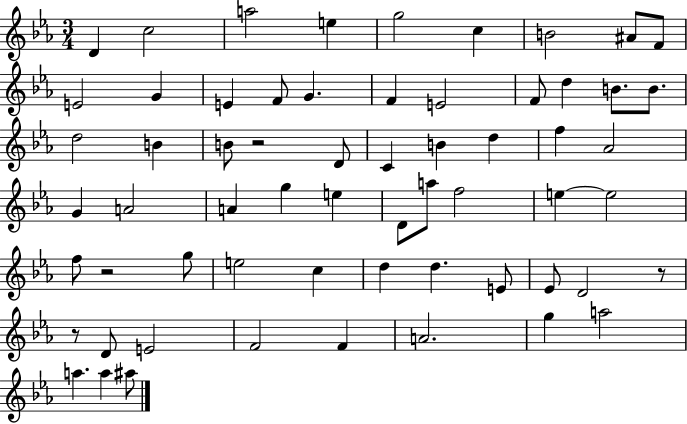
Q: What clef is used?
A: treble